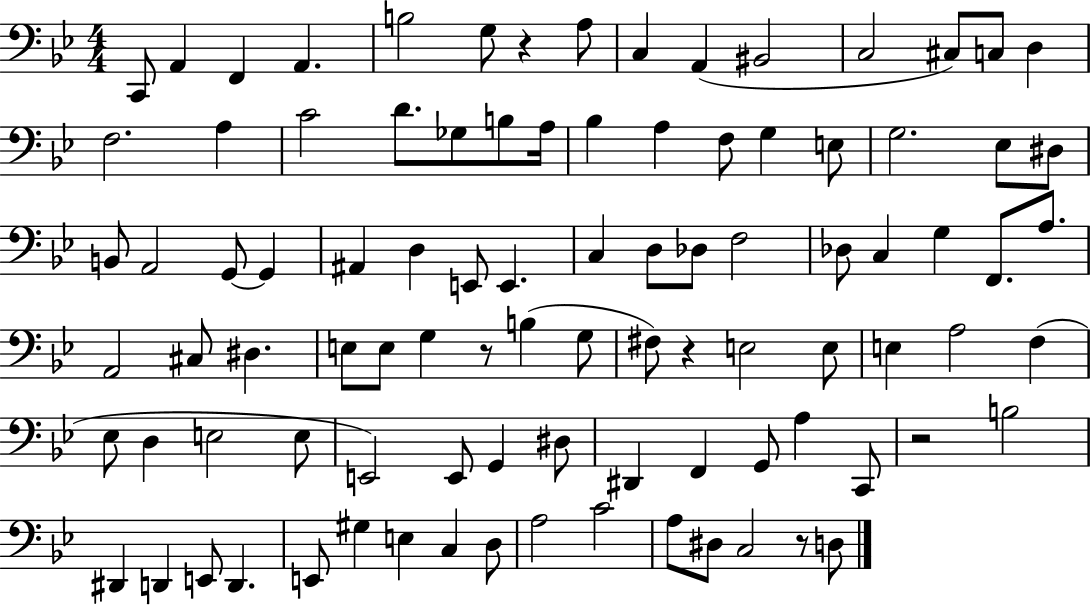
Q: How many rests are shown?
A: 5